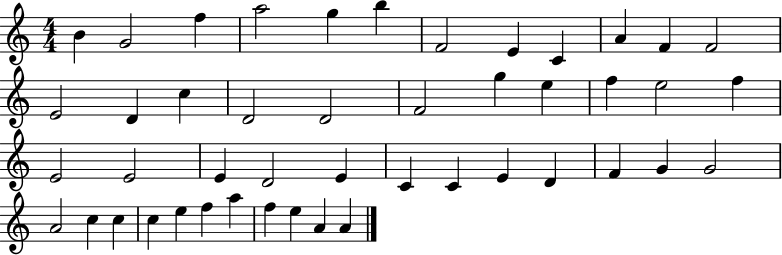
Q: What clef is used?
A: treble